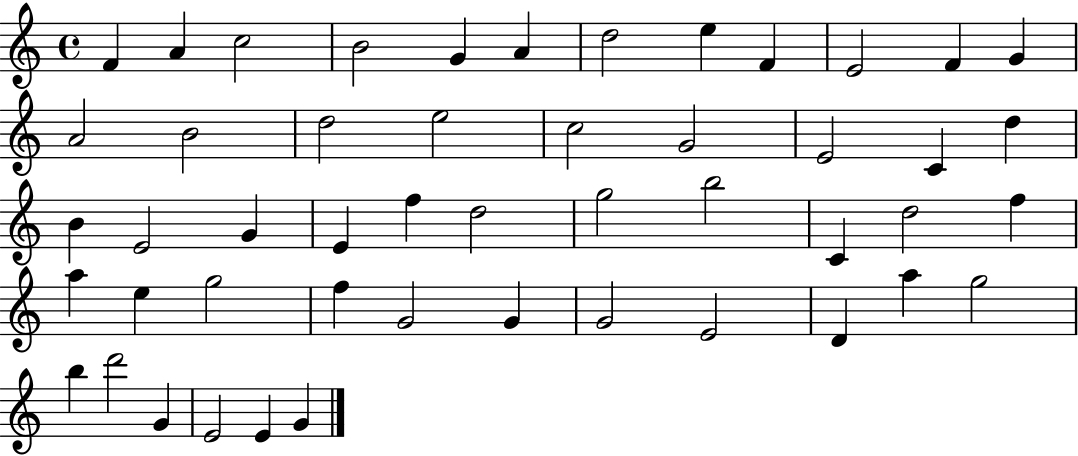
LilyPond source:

{
  \clef treble
  \time 4/4
  \defaultTimeSignature
  \key c \major
  f'4 a'4 c''2 | b'2 g'4 a'4 | d''2 e''4 f'4 | e'2 f'4 g'4 | \break a'2 b'2 | d''2 e''2 | c''2 g'2 | e'2 c'4 d''4 | \break b'4 e'2 g'4 | e'4 f''4 d''2 | g''2 b''2 | c'4 d''2 f''4 | \break a''4 e''4 g''2 | f''4 g'2 g'4 | g'2 e'2 | d'4 a''4 g''2 | \break b''4 d'''2 g'4 | e'2 e'4 g'4 | \bar "|."
}